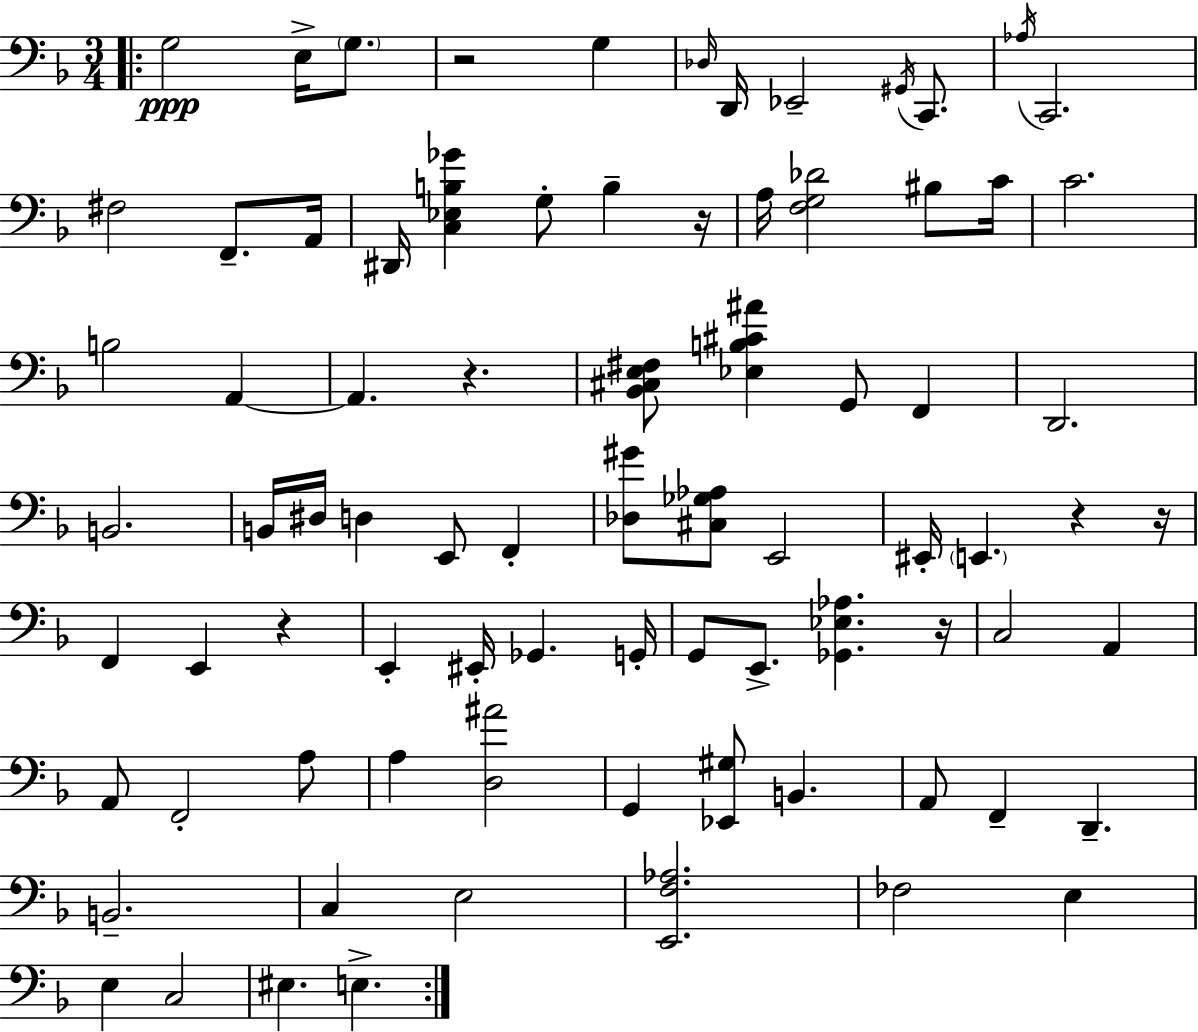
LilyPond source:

{
  \clef bass
  \numericTimeSignature
  \time 3/4
  \key d \minor
  \repeat volta 2 { \bar ".|:" g2\ppp e16-> \parenthesize g8. | r2 g4 | \grace { des16 } d,16 ees,2-- \acciaccatura { gis,16 } c,8. | \acciaccatura { aes16 } c,2. | \break fis2 f,8.-- a,16 | dis,16 <c ees b ges'>4 g8-. b4-- r16 | a16 <f g des'>2 bis8 c'16 | c'2. | \break b2 a,4~ | a,4. r4. | <bes, cis e fis>8 <ees b cis' ais'>4 g,8 f,4 | d,2. | \break b,2. | b,16 dis16 d4 e,8 f,4-. | <des gis'>8 <cis ges aes>8 e,2 | eis,16-. \parenthesize e,4. r4 r16 | \break f,4 e,4 r4 | e,4-. eis,16-. ges,4. g,16-. | g,8 e,8.-> <ges, ees aes>4. r16 | c2 a,4 | \break a,8 f,2-. a8 | a4 <d ais'>2 | g,4 <ees, gis>8 b,4. | a,8 f,4-- d,4.-- | \break b,2.-- | c4 e2 | <e, f aes>2. | fes2 e4 | \break e4 c2 | eis4. e4.-> | }
}